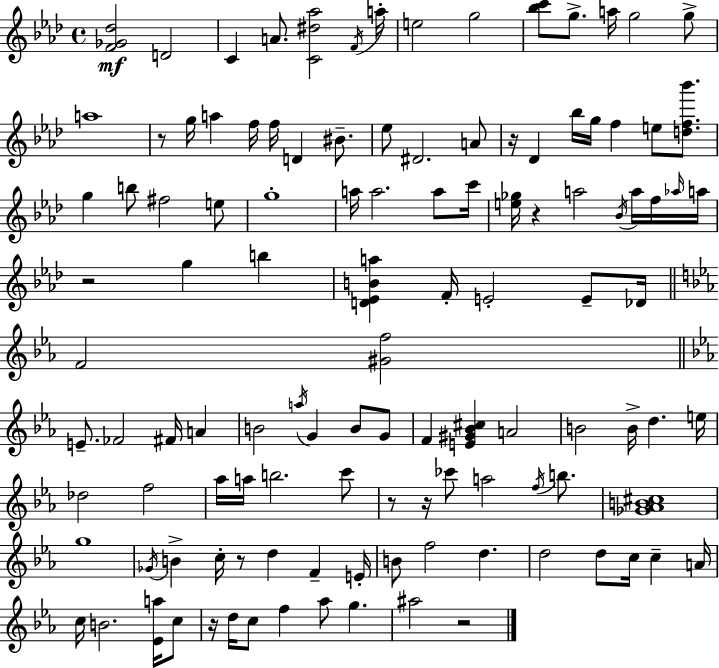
X:1
T:
M:C
L:1/8
K:Ab
!mf![F_Gd]4 =D4 | C2 =A3/2 [C^d_a]4 {/F/2} .=a/2 | =e4 g4 | [bc'] !accent!g3/2 =a/2 g4 !accent!g |
=a8 | z g/2 =a2 f/2 f/2 =D2 !tenuto!^B3/2 | e ^D6 =A | z/2 D2 b/2 g/2 f2 =e [=dfb']3/2 |
g2 =b ^f4 =e | .g8 | =a/2 =a6 =a c'/2 | [=e_g]/2 z2 =a4 {/B/2} =a/2 f/2 {_a/2} =a/2 |
z4 g2 =b2 | [=DE=B=a]2 .F/2 .=E4 !tenuto!=E _D/2 ||
K:Eb
F4 [^Gf]4 ||
K:Cm
!tenuto!=E3/2 _F4 ^F/2 =A2 | =B4 {/=a/2} G2 =B G | F2 [=E^GB^c]2 =A4 | =B4 !accent!=B/2 d3 =e/2 |
_d4 f4 | a/2 =a/2 =b6 c' | z z/2 _c' =a4 {/f/2} =b3/2 | [_GA=B^c]8 |
g8 | {/_G/2} !accent!=B2 .c/2 z d2 !tenuto!F2 .=E/2 | =B f4 d3 | d4 d c/2 !tenuto!c2 =A/2 |
c/2 =B6 [E=a]/2 c | z/2 d/2 c f2 a g3 | ^a4 z4 |]